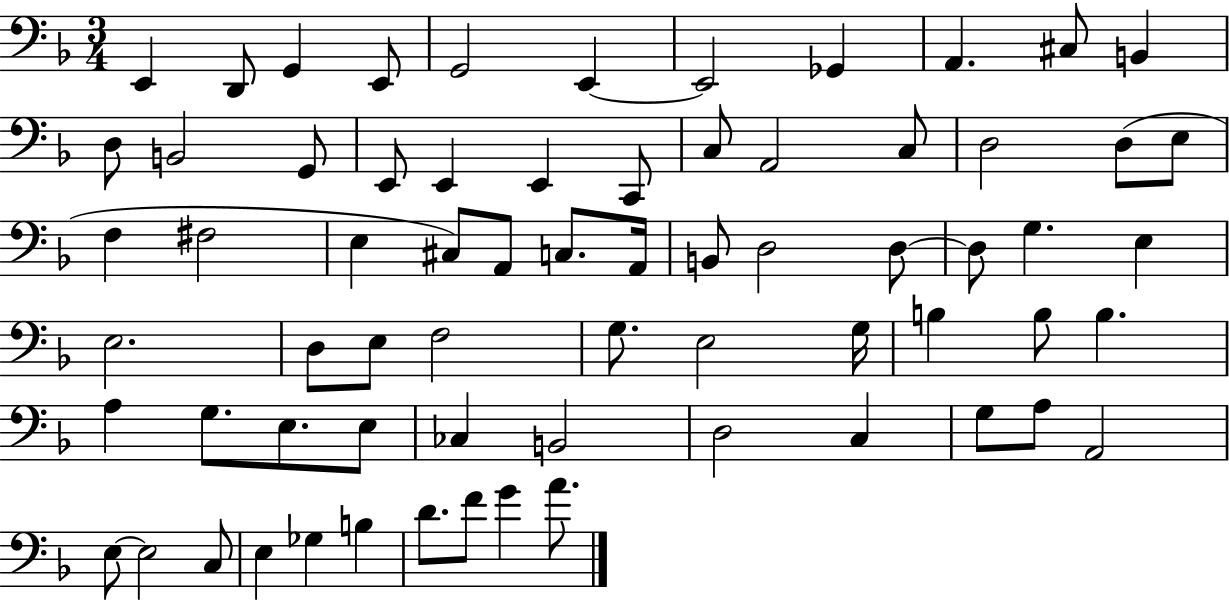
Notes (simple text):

E2/q D2/e G2/q E2/e G2/h E2/q E2/h Gb2/q A2/q. C#3/e B2/q D3/e B2/h G2/e E2/e E2/q E2/q C2/e C3/e A2/h C3/e D3/h D3/e E3/e F3/q F#3/h E3/q C#3/e A2/e C3/e. A2/s B2/e D3/h D3/e D3/e G3/q. E3/q E3/h. D3/e E3/e F3/h G3/e. E3/h G3/s B3/q B3/e B3/q. A3/q G3/e. E3/e. E3/e Cb3/q B2/h D3/h C3/q G3/e A3/e A2/h E3/e E3/h C3/e E3/q Gb3/q B3/q D4/e. F4/e G4/q A4/e.